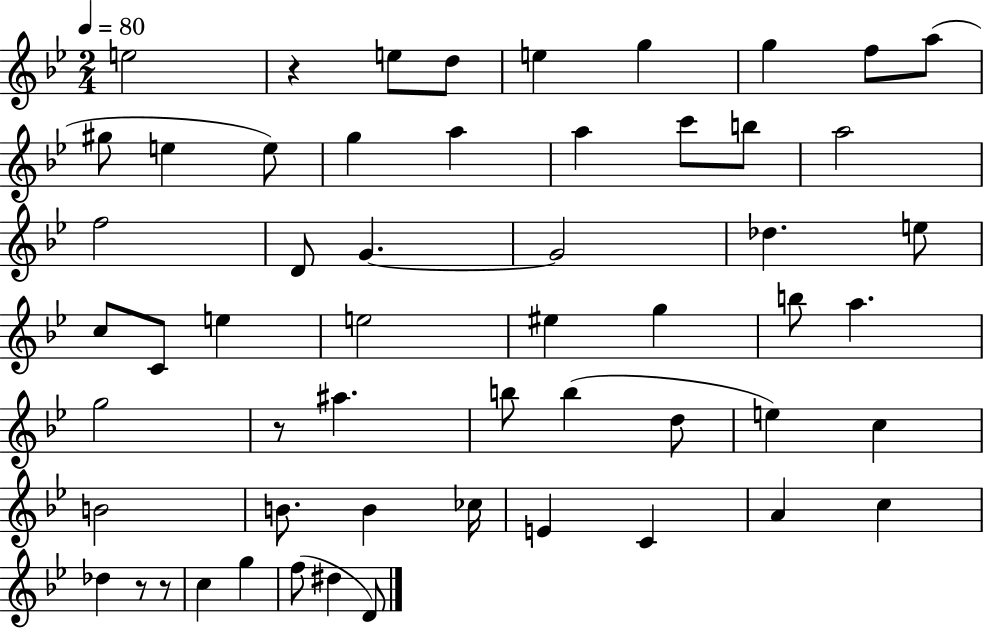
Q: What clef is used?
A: treble